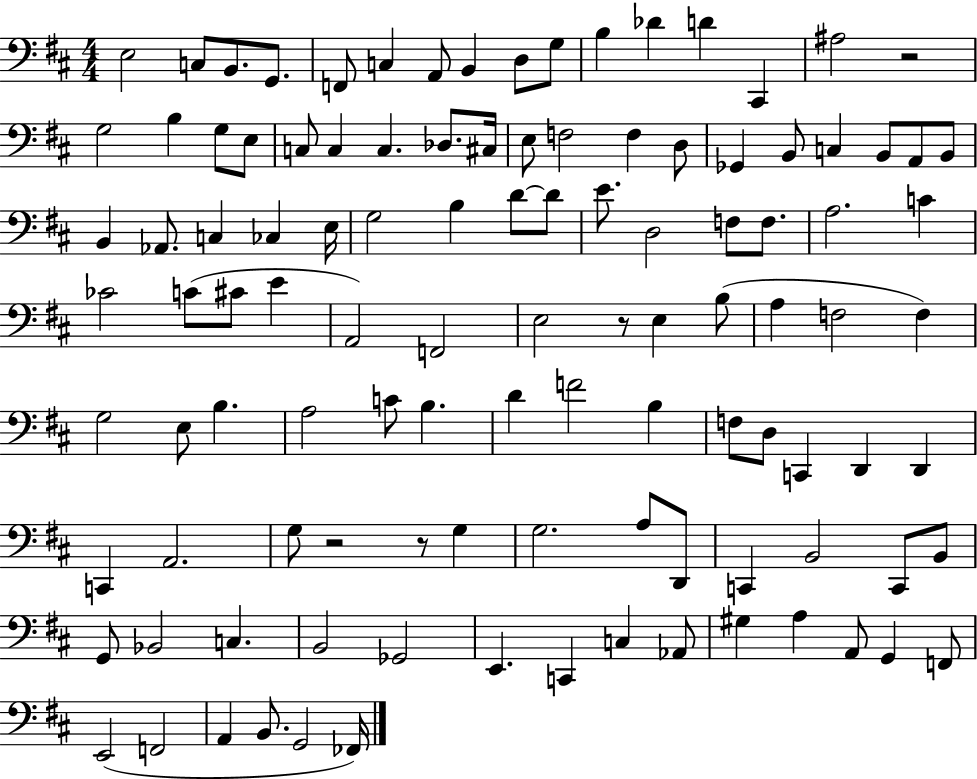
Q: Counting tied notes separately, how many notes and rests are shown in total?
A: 110